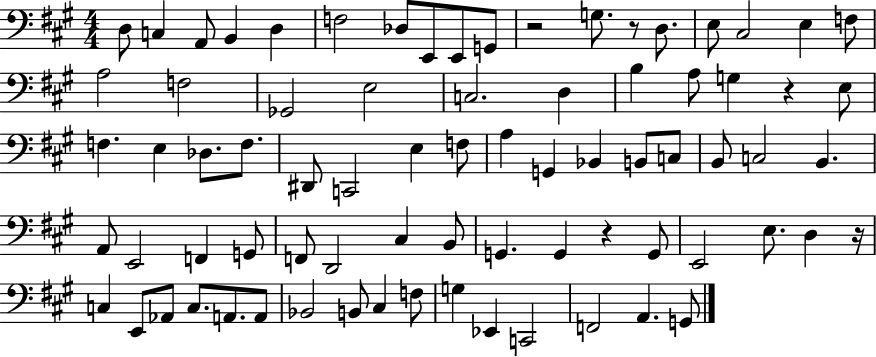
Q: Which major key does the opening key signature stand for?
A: A major